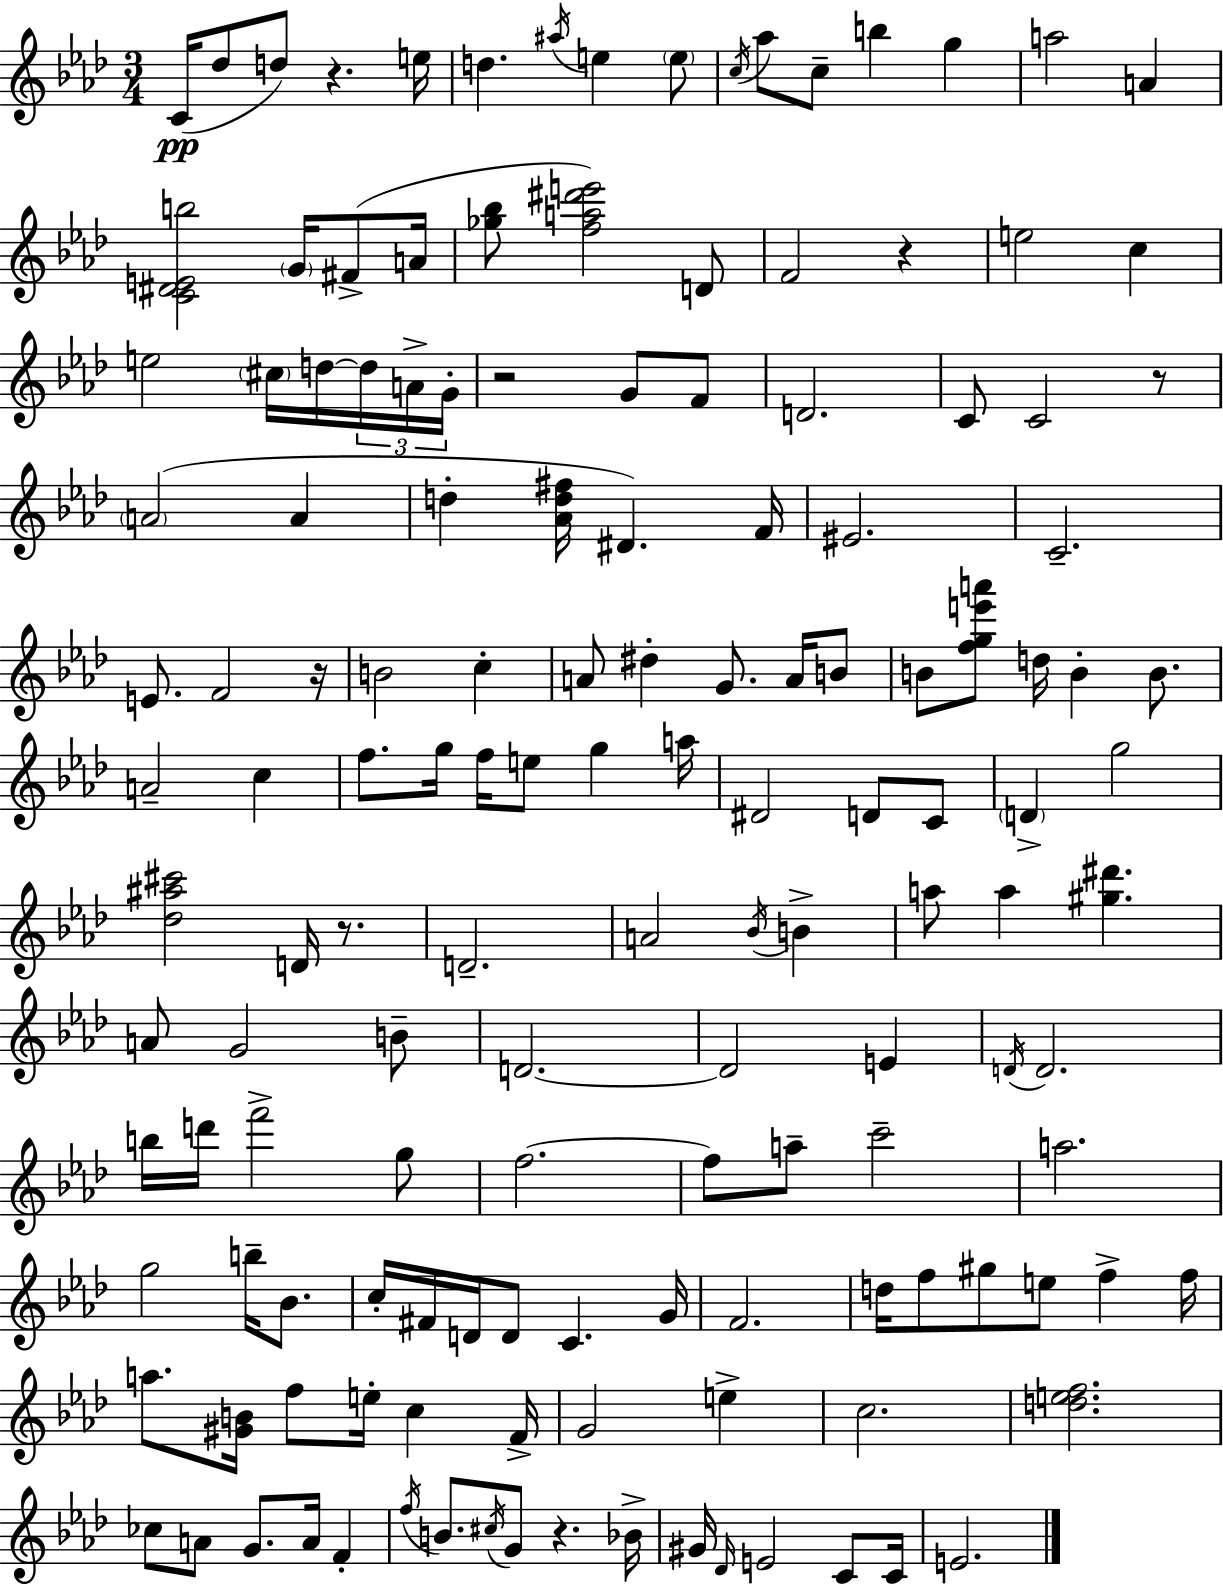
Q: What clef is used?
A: treble